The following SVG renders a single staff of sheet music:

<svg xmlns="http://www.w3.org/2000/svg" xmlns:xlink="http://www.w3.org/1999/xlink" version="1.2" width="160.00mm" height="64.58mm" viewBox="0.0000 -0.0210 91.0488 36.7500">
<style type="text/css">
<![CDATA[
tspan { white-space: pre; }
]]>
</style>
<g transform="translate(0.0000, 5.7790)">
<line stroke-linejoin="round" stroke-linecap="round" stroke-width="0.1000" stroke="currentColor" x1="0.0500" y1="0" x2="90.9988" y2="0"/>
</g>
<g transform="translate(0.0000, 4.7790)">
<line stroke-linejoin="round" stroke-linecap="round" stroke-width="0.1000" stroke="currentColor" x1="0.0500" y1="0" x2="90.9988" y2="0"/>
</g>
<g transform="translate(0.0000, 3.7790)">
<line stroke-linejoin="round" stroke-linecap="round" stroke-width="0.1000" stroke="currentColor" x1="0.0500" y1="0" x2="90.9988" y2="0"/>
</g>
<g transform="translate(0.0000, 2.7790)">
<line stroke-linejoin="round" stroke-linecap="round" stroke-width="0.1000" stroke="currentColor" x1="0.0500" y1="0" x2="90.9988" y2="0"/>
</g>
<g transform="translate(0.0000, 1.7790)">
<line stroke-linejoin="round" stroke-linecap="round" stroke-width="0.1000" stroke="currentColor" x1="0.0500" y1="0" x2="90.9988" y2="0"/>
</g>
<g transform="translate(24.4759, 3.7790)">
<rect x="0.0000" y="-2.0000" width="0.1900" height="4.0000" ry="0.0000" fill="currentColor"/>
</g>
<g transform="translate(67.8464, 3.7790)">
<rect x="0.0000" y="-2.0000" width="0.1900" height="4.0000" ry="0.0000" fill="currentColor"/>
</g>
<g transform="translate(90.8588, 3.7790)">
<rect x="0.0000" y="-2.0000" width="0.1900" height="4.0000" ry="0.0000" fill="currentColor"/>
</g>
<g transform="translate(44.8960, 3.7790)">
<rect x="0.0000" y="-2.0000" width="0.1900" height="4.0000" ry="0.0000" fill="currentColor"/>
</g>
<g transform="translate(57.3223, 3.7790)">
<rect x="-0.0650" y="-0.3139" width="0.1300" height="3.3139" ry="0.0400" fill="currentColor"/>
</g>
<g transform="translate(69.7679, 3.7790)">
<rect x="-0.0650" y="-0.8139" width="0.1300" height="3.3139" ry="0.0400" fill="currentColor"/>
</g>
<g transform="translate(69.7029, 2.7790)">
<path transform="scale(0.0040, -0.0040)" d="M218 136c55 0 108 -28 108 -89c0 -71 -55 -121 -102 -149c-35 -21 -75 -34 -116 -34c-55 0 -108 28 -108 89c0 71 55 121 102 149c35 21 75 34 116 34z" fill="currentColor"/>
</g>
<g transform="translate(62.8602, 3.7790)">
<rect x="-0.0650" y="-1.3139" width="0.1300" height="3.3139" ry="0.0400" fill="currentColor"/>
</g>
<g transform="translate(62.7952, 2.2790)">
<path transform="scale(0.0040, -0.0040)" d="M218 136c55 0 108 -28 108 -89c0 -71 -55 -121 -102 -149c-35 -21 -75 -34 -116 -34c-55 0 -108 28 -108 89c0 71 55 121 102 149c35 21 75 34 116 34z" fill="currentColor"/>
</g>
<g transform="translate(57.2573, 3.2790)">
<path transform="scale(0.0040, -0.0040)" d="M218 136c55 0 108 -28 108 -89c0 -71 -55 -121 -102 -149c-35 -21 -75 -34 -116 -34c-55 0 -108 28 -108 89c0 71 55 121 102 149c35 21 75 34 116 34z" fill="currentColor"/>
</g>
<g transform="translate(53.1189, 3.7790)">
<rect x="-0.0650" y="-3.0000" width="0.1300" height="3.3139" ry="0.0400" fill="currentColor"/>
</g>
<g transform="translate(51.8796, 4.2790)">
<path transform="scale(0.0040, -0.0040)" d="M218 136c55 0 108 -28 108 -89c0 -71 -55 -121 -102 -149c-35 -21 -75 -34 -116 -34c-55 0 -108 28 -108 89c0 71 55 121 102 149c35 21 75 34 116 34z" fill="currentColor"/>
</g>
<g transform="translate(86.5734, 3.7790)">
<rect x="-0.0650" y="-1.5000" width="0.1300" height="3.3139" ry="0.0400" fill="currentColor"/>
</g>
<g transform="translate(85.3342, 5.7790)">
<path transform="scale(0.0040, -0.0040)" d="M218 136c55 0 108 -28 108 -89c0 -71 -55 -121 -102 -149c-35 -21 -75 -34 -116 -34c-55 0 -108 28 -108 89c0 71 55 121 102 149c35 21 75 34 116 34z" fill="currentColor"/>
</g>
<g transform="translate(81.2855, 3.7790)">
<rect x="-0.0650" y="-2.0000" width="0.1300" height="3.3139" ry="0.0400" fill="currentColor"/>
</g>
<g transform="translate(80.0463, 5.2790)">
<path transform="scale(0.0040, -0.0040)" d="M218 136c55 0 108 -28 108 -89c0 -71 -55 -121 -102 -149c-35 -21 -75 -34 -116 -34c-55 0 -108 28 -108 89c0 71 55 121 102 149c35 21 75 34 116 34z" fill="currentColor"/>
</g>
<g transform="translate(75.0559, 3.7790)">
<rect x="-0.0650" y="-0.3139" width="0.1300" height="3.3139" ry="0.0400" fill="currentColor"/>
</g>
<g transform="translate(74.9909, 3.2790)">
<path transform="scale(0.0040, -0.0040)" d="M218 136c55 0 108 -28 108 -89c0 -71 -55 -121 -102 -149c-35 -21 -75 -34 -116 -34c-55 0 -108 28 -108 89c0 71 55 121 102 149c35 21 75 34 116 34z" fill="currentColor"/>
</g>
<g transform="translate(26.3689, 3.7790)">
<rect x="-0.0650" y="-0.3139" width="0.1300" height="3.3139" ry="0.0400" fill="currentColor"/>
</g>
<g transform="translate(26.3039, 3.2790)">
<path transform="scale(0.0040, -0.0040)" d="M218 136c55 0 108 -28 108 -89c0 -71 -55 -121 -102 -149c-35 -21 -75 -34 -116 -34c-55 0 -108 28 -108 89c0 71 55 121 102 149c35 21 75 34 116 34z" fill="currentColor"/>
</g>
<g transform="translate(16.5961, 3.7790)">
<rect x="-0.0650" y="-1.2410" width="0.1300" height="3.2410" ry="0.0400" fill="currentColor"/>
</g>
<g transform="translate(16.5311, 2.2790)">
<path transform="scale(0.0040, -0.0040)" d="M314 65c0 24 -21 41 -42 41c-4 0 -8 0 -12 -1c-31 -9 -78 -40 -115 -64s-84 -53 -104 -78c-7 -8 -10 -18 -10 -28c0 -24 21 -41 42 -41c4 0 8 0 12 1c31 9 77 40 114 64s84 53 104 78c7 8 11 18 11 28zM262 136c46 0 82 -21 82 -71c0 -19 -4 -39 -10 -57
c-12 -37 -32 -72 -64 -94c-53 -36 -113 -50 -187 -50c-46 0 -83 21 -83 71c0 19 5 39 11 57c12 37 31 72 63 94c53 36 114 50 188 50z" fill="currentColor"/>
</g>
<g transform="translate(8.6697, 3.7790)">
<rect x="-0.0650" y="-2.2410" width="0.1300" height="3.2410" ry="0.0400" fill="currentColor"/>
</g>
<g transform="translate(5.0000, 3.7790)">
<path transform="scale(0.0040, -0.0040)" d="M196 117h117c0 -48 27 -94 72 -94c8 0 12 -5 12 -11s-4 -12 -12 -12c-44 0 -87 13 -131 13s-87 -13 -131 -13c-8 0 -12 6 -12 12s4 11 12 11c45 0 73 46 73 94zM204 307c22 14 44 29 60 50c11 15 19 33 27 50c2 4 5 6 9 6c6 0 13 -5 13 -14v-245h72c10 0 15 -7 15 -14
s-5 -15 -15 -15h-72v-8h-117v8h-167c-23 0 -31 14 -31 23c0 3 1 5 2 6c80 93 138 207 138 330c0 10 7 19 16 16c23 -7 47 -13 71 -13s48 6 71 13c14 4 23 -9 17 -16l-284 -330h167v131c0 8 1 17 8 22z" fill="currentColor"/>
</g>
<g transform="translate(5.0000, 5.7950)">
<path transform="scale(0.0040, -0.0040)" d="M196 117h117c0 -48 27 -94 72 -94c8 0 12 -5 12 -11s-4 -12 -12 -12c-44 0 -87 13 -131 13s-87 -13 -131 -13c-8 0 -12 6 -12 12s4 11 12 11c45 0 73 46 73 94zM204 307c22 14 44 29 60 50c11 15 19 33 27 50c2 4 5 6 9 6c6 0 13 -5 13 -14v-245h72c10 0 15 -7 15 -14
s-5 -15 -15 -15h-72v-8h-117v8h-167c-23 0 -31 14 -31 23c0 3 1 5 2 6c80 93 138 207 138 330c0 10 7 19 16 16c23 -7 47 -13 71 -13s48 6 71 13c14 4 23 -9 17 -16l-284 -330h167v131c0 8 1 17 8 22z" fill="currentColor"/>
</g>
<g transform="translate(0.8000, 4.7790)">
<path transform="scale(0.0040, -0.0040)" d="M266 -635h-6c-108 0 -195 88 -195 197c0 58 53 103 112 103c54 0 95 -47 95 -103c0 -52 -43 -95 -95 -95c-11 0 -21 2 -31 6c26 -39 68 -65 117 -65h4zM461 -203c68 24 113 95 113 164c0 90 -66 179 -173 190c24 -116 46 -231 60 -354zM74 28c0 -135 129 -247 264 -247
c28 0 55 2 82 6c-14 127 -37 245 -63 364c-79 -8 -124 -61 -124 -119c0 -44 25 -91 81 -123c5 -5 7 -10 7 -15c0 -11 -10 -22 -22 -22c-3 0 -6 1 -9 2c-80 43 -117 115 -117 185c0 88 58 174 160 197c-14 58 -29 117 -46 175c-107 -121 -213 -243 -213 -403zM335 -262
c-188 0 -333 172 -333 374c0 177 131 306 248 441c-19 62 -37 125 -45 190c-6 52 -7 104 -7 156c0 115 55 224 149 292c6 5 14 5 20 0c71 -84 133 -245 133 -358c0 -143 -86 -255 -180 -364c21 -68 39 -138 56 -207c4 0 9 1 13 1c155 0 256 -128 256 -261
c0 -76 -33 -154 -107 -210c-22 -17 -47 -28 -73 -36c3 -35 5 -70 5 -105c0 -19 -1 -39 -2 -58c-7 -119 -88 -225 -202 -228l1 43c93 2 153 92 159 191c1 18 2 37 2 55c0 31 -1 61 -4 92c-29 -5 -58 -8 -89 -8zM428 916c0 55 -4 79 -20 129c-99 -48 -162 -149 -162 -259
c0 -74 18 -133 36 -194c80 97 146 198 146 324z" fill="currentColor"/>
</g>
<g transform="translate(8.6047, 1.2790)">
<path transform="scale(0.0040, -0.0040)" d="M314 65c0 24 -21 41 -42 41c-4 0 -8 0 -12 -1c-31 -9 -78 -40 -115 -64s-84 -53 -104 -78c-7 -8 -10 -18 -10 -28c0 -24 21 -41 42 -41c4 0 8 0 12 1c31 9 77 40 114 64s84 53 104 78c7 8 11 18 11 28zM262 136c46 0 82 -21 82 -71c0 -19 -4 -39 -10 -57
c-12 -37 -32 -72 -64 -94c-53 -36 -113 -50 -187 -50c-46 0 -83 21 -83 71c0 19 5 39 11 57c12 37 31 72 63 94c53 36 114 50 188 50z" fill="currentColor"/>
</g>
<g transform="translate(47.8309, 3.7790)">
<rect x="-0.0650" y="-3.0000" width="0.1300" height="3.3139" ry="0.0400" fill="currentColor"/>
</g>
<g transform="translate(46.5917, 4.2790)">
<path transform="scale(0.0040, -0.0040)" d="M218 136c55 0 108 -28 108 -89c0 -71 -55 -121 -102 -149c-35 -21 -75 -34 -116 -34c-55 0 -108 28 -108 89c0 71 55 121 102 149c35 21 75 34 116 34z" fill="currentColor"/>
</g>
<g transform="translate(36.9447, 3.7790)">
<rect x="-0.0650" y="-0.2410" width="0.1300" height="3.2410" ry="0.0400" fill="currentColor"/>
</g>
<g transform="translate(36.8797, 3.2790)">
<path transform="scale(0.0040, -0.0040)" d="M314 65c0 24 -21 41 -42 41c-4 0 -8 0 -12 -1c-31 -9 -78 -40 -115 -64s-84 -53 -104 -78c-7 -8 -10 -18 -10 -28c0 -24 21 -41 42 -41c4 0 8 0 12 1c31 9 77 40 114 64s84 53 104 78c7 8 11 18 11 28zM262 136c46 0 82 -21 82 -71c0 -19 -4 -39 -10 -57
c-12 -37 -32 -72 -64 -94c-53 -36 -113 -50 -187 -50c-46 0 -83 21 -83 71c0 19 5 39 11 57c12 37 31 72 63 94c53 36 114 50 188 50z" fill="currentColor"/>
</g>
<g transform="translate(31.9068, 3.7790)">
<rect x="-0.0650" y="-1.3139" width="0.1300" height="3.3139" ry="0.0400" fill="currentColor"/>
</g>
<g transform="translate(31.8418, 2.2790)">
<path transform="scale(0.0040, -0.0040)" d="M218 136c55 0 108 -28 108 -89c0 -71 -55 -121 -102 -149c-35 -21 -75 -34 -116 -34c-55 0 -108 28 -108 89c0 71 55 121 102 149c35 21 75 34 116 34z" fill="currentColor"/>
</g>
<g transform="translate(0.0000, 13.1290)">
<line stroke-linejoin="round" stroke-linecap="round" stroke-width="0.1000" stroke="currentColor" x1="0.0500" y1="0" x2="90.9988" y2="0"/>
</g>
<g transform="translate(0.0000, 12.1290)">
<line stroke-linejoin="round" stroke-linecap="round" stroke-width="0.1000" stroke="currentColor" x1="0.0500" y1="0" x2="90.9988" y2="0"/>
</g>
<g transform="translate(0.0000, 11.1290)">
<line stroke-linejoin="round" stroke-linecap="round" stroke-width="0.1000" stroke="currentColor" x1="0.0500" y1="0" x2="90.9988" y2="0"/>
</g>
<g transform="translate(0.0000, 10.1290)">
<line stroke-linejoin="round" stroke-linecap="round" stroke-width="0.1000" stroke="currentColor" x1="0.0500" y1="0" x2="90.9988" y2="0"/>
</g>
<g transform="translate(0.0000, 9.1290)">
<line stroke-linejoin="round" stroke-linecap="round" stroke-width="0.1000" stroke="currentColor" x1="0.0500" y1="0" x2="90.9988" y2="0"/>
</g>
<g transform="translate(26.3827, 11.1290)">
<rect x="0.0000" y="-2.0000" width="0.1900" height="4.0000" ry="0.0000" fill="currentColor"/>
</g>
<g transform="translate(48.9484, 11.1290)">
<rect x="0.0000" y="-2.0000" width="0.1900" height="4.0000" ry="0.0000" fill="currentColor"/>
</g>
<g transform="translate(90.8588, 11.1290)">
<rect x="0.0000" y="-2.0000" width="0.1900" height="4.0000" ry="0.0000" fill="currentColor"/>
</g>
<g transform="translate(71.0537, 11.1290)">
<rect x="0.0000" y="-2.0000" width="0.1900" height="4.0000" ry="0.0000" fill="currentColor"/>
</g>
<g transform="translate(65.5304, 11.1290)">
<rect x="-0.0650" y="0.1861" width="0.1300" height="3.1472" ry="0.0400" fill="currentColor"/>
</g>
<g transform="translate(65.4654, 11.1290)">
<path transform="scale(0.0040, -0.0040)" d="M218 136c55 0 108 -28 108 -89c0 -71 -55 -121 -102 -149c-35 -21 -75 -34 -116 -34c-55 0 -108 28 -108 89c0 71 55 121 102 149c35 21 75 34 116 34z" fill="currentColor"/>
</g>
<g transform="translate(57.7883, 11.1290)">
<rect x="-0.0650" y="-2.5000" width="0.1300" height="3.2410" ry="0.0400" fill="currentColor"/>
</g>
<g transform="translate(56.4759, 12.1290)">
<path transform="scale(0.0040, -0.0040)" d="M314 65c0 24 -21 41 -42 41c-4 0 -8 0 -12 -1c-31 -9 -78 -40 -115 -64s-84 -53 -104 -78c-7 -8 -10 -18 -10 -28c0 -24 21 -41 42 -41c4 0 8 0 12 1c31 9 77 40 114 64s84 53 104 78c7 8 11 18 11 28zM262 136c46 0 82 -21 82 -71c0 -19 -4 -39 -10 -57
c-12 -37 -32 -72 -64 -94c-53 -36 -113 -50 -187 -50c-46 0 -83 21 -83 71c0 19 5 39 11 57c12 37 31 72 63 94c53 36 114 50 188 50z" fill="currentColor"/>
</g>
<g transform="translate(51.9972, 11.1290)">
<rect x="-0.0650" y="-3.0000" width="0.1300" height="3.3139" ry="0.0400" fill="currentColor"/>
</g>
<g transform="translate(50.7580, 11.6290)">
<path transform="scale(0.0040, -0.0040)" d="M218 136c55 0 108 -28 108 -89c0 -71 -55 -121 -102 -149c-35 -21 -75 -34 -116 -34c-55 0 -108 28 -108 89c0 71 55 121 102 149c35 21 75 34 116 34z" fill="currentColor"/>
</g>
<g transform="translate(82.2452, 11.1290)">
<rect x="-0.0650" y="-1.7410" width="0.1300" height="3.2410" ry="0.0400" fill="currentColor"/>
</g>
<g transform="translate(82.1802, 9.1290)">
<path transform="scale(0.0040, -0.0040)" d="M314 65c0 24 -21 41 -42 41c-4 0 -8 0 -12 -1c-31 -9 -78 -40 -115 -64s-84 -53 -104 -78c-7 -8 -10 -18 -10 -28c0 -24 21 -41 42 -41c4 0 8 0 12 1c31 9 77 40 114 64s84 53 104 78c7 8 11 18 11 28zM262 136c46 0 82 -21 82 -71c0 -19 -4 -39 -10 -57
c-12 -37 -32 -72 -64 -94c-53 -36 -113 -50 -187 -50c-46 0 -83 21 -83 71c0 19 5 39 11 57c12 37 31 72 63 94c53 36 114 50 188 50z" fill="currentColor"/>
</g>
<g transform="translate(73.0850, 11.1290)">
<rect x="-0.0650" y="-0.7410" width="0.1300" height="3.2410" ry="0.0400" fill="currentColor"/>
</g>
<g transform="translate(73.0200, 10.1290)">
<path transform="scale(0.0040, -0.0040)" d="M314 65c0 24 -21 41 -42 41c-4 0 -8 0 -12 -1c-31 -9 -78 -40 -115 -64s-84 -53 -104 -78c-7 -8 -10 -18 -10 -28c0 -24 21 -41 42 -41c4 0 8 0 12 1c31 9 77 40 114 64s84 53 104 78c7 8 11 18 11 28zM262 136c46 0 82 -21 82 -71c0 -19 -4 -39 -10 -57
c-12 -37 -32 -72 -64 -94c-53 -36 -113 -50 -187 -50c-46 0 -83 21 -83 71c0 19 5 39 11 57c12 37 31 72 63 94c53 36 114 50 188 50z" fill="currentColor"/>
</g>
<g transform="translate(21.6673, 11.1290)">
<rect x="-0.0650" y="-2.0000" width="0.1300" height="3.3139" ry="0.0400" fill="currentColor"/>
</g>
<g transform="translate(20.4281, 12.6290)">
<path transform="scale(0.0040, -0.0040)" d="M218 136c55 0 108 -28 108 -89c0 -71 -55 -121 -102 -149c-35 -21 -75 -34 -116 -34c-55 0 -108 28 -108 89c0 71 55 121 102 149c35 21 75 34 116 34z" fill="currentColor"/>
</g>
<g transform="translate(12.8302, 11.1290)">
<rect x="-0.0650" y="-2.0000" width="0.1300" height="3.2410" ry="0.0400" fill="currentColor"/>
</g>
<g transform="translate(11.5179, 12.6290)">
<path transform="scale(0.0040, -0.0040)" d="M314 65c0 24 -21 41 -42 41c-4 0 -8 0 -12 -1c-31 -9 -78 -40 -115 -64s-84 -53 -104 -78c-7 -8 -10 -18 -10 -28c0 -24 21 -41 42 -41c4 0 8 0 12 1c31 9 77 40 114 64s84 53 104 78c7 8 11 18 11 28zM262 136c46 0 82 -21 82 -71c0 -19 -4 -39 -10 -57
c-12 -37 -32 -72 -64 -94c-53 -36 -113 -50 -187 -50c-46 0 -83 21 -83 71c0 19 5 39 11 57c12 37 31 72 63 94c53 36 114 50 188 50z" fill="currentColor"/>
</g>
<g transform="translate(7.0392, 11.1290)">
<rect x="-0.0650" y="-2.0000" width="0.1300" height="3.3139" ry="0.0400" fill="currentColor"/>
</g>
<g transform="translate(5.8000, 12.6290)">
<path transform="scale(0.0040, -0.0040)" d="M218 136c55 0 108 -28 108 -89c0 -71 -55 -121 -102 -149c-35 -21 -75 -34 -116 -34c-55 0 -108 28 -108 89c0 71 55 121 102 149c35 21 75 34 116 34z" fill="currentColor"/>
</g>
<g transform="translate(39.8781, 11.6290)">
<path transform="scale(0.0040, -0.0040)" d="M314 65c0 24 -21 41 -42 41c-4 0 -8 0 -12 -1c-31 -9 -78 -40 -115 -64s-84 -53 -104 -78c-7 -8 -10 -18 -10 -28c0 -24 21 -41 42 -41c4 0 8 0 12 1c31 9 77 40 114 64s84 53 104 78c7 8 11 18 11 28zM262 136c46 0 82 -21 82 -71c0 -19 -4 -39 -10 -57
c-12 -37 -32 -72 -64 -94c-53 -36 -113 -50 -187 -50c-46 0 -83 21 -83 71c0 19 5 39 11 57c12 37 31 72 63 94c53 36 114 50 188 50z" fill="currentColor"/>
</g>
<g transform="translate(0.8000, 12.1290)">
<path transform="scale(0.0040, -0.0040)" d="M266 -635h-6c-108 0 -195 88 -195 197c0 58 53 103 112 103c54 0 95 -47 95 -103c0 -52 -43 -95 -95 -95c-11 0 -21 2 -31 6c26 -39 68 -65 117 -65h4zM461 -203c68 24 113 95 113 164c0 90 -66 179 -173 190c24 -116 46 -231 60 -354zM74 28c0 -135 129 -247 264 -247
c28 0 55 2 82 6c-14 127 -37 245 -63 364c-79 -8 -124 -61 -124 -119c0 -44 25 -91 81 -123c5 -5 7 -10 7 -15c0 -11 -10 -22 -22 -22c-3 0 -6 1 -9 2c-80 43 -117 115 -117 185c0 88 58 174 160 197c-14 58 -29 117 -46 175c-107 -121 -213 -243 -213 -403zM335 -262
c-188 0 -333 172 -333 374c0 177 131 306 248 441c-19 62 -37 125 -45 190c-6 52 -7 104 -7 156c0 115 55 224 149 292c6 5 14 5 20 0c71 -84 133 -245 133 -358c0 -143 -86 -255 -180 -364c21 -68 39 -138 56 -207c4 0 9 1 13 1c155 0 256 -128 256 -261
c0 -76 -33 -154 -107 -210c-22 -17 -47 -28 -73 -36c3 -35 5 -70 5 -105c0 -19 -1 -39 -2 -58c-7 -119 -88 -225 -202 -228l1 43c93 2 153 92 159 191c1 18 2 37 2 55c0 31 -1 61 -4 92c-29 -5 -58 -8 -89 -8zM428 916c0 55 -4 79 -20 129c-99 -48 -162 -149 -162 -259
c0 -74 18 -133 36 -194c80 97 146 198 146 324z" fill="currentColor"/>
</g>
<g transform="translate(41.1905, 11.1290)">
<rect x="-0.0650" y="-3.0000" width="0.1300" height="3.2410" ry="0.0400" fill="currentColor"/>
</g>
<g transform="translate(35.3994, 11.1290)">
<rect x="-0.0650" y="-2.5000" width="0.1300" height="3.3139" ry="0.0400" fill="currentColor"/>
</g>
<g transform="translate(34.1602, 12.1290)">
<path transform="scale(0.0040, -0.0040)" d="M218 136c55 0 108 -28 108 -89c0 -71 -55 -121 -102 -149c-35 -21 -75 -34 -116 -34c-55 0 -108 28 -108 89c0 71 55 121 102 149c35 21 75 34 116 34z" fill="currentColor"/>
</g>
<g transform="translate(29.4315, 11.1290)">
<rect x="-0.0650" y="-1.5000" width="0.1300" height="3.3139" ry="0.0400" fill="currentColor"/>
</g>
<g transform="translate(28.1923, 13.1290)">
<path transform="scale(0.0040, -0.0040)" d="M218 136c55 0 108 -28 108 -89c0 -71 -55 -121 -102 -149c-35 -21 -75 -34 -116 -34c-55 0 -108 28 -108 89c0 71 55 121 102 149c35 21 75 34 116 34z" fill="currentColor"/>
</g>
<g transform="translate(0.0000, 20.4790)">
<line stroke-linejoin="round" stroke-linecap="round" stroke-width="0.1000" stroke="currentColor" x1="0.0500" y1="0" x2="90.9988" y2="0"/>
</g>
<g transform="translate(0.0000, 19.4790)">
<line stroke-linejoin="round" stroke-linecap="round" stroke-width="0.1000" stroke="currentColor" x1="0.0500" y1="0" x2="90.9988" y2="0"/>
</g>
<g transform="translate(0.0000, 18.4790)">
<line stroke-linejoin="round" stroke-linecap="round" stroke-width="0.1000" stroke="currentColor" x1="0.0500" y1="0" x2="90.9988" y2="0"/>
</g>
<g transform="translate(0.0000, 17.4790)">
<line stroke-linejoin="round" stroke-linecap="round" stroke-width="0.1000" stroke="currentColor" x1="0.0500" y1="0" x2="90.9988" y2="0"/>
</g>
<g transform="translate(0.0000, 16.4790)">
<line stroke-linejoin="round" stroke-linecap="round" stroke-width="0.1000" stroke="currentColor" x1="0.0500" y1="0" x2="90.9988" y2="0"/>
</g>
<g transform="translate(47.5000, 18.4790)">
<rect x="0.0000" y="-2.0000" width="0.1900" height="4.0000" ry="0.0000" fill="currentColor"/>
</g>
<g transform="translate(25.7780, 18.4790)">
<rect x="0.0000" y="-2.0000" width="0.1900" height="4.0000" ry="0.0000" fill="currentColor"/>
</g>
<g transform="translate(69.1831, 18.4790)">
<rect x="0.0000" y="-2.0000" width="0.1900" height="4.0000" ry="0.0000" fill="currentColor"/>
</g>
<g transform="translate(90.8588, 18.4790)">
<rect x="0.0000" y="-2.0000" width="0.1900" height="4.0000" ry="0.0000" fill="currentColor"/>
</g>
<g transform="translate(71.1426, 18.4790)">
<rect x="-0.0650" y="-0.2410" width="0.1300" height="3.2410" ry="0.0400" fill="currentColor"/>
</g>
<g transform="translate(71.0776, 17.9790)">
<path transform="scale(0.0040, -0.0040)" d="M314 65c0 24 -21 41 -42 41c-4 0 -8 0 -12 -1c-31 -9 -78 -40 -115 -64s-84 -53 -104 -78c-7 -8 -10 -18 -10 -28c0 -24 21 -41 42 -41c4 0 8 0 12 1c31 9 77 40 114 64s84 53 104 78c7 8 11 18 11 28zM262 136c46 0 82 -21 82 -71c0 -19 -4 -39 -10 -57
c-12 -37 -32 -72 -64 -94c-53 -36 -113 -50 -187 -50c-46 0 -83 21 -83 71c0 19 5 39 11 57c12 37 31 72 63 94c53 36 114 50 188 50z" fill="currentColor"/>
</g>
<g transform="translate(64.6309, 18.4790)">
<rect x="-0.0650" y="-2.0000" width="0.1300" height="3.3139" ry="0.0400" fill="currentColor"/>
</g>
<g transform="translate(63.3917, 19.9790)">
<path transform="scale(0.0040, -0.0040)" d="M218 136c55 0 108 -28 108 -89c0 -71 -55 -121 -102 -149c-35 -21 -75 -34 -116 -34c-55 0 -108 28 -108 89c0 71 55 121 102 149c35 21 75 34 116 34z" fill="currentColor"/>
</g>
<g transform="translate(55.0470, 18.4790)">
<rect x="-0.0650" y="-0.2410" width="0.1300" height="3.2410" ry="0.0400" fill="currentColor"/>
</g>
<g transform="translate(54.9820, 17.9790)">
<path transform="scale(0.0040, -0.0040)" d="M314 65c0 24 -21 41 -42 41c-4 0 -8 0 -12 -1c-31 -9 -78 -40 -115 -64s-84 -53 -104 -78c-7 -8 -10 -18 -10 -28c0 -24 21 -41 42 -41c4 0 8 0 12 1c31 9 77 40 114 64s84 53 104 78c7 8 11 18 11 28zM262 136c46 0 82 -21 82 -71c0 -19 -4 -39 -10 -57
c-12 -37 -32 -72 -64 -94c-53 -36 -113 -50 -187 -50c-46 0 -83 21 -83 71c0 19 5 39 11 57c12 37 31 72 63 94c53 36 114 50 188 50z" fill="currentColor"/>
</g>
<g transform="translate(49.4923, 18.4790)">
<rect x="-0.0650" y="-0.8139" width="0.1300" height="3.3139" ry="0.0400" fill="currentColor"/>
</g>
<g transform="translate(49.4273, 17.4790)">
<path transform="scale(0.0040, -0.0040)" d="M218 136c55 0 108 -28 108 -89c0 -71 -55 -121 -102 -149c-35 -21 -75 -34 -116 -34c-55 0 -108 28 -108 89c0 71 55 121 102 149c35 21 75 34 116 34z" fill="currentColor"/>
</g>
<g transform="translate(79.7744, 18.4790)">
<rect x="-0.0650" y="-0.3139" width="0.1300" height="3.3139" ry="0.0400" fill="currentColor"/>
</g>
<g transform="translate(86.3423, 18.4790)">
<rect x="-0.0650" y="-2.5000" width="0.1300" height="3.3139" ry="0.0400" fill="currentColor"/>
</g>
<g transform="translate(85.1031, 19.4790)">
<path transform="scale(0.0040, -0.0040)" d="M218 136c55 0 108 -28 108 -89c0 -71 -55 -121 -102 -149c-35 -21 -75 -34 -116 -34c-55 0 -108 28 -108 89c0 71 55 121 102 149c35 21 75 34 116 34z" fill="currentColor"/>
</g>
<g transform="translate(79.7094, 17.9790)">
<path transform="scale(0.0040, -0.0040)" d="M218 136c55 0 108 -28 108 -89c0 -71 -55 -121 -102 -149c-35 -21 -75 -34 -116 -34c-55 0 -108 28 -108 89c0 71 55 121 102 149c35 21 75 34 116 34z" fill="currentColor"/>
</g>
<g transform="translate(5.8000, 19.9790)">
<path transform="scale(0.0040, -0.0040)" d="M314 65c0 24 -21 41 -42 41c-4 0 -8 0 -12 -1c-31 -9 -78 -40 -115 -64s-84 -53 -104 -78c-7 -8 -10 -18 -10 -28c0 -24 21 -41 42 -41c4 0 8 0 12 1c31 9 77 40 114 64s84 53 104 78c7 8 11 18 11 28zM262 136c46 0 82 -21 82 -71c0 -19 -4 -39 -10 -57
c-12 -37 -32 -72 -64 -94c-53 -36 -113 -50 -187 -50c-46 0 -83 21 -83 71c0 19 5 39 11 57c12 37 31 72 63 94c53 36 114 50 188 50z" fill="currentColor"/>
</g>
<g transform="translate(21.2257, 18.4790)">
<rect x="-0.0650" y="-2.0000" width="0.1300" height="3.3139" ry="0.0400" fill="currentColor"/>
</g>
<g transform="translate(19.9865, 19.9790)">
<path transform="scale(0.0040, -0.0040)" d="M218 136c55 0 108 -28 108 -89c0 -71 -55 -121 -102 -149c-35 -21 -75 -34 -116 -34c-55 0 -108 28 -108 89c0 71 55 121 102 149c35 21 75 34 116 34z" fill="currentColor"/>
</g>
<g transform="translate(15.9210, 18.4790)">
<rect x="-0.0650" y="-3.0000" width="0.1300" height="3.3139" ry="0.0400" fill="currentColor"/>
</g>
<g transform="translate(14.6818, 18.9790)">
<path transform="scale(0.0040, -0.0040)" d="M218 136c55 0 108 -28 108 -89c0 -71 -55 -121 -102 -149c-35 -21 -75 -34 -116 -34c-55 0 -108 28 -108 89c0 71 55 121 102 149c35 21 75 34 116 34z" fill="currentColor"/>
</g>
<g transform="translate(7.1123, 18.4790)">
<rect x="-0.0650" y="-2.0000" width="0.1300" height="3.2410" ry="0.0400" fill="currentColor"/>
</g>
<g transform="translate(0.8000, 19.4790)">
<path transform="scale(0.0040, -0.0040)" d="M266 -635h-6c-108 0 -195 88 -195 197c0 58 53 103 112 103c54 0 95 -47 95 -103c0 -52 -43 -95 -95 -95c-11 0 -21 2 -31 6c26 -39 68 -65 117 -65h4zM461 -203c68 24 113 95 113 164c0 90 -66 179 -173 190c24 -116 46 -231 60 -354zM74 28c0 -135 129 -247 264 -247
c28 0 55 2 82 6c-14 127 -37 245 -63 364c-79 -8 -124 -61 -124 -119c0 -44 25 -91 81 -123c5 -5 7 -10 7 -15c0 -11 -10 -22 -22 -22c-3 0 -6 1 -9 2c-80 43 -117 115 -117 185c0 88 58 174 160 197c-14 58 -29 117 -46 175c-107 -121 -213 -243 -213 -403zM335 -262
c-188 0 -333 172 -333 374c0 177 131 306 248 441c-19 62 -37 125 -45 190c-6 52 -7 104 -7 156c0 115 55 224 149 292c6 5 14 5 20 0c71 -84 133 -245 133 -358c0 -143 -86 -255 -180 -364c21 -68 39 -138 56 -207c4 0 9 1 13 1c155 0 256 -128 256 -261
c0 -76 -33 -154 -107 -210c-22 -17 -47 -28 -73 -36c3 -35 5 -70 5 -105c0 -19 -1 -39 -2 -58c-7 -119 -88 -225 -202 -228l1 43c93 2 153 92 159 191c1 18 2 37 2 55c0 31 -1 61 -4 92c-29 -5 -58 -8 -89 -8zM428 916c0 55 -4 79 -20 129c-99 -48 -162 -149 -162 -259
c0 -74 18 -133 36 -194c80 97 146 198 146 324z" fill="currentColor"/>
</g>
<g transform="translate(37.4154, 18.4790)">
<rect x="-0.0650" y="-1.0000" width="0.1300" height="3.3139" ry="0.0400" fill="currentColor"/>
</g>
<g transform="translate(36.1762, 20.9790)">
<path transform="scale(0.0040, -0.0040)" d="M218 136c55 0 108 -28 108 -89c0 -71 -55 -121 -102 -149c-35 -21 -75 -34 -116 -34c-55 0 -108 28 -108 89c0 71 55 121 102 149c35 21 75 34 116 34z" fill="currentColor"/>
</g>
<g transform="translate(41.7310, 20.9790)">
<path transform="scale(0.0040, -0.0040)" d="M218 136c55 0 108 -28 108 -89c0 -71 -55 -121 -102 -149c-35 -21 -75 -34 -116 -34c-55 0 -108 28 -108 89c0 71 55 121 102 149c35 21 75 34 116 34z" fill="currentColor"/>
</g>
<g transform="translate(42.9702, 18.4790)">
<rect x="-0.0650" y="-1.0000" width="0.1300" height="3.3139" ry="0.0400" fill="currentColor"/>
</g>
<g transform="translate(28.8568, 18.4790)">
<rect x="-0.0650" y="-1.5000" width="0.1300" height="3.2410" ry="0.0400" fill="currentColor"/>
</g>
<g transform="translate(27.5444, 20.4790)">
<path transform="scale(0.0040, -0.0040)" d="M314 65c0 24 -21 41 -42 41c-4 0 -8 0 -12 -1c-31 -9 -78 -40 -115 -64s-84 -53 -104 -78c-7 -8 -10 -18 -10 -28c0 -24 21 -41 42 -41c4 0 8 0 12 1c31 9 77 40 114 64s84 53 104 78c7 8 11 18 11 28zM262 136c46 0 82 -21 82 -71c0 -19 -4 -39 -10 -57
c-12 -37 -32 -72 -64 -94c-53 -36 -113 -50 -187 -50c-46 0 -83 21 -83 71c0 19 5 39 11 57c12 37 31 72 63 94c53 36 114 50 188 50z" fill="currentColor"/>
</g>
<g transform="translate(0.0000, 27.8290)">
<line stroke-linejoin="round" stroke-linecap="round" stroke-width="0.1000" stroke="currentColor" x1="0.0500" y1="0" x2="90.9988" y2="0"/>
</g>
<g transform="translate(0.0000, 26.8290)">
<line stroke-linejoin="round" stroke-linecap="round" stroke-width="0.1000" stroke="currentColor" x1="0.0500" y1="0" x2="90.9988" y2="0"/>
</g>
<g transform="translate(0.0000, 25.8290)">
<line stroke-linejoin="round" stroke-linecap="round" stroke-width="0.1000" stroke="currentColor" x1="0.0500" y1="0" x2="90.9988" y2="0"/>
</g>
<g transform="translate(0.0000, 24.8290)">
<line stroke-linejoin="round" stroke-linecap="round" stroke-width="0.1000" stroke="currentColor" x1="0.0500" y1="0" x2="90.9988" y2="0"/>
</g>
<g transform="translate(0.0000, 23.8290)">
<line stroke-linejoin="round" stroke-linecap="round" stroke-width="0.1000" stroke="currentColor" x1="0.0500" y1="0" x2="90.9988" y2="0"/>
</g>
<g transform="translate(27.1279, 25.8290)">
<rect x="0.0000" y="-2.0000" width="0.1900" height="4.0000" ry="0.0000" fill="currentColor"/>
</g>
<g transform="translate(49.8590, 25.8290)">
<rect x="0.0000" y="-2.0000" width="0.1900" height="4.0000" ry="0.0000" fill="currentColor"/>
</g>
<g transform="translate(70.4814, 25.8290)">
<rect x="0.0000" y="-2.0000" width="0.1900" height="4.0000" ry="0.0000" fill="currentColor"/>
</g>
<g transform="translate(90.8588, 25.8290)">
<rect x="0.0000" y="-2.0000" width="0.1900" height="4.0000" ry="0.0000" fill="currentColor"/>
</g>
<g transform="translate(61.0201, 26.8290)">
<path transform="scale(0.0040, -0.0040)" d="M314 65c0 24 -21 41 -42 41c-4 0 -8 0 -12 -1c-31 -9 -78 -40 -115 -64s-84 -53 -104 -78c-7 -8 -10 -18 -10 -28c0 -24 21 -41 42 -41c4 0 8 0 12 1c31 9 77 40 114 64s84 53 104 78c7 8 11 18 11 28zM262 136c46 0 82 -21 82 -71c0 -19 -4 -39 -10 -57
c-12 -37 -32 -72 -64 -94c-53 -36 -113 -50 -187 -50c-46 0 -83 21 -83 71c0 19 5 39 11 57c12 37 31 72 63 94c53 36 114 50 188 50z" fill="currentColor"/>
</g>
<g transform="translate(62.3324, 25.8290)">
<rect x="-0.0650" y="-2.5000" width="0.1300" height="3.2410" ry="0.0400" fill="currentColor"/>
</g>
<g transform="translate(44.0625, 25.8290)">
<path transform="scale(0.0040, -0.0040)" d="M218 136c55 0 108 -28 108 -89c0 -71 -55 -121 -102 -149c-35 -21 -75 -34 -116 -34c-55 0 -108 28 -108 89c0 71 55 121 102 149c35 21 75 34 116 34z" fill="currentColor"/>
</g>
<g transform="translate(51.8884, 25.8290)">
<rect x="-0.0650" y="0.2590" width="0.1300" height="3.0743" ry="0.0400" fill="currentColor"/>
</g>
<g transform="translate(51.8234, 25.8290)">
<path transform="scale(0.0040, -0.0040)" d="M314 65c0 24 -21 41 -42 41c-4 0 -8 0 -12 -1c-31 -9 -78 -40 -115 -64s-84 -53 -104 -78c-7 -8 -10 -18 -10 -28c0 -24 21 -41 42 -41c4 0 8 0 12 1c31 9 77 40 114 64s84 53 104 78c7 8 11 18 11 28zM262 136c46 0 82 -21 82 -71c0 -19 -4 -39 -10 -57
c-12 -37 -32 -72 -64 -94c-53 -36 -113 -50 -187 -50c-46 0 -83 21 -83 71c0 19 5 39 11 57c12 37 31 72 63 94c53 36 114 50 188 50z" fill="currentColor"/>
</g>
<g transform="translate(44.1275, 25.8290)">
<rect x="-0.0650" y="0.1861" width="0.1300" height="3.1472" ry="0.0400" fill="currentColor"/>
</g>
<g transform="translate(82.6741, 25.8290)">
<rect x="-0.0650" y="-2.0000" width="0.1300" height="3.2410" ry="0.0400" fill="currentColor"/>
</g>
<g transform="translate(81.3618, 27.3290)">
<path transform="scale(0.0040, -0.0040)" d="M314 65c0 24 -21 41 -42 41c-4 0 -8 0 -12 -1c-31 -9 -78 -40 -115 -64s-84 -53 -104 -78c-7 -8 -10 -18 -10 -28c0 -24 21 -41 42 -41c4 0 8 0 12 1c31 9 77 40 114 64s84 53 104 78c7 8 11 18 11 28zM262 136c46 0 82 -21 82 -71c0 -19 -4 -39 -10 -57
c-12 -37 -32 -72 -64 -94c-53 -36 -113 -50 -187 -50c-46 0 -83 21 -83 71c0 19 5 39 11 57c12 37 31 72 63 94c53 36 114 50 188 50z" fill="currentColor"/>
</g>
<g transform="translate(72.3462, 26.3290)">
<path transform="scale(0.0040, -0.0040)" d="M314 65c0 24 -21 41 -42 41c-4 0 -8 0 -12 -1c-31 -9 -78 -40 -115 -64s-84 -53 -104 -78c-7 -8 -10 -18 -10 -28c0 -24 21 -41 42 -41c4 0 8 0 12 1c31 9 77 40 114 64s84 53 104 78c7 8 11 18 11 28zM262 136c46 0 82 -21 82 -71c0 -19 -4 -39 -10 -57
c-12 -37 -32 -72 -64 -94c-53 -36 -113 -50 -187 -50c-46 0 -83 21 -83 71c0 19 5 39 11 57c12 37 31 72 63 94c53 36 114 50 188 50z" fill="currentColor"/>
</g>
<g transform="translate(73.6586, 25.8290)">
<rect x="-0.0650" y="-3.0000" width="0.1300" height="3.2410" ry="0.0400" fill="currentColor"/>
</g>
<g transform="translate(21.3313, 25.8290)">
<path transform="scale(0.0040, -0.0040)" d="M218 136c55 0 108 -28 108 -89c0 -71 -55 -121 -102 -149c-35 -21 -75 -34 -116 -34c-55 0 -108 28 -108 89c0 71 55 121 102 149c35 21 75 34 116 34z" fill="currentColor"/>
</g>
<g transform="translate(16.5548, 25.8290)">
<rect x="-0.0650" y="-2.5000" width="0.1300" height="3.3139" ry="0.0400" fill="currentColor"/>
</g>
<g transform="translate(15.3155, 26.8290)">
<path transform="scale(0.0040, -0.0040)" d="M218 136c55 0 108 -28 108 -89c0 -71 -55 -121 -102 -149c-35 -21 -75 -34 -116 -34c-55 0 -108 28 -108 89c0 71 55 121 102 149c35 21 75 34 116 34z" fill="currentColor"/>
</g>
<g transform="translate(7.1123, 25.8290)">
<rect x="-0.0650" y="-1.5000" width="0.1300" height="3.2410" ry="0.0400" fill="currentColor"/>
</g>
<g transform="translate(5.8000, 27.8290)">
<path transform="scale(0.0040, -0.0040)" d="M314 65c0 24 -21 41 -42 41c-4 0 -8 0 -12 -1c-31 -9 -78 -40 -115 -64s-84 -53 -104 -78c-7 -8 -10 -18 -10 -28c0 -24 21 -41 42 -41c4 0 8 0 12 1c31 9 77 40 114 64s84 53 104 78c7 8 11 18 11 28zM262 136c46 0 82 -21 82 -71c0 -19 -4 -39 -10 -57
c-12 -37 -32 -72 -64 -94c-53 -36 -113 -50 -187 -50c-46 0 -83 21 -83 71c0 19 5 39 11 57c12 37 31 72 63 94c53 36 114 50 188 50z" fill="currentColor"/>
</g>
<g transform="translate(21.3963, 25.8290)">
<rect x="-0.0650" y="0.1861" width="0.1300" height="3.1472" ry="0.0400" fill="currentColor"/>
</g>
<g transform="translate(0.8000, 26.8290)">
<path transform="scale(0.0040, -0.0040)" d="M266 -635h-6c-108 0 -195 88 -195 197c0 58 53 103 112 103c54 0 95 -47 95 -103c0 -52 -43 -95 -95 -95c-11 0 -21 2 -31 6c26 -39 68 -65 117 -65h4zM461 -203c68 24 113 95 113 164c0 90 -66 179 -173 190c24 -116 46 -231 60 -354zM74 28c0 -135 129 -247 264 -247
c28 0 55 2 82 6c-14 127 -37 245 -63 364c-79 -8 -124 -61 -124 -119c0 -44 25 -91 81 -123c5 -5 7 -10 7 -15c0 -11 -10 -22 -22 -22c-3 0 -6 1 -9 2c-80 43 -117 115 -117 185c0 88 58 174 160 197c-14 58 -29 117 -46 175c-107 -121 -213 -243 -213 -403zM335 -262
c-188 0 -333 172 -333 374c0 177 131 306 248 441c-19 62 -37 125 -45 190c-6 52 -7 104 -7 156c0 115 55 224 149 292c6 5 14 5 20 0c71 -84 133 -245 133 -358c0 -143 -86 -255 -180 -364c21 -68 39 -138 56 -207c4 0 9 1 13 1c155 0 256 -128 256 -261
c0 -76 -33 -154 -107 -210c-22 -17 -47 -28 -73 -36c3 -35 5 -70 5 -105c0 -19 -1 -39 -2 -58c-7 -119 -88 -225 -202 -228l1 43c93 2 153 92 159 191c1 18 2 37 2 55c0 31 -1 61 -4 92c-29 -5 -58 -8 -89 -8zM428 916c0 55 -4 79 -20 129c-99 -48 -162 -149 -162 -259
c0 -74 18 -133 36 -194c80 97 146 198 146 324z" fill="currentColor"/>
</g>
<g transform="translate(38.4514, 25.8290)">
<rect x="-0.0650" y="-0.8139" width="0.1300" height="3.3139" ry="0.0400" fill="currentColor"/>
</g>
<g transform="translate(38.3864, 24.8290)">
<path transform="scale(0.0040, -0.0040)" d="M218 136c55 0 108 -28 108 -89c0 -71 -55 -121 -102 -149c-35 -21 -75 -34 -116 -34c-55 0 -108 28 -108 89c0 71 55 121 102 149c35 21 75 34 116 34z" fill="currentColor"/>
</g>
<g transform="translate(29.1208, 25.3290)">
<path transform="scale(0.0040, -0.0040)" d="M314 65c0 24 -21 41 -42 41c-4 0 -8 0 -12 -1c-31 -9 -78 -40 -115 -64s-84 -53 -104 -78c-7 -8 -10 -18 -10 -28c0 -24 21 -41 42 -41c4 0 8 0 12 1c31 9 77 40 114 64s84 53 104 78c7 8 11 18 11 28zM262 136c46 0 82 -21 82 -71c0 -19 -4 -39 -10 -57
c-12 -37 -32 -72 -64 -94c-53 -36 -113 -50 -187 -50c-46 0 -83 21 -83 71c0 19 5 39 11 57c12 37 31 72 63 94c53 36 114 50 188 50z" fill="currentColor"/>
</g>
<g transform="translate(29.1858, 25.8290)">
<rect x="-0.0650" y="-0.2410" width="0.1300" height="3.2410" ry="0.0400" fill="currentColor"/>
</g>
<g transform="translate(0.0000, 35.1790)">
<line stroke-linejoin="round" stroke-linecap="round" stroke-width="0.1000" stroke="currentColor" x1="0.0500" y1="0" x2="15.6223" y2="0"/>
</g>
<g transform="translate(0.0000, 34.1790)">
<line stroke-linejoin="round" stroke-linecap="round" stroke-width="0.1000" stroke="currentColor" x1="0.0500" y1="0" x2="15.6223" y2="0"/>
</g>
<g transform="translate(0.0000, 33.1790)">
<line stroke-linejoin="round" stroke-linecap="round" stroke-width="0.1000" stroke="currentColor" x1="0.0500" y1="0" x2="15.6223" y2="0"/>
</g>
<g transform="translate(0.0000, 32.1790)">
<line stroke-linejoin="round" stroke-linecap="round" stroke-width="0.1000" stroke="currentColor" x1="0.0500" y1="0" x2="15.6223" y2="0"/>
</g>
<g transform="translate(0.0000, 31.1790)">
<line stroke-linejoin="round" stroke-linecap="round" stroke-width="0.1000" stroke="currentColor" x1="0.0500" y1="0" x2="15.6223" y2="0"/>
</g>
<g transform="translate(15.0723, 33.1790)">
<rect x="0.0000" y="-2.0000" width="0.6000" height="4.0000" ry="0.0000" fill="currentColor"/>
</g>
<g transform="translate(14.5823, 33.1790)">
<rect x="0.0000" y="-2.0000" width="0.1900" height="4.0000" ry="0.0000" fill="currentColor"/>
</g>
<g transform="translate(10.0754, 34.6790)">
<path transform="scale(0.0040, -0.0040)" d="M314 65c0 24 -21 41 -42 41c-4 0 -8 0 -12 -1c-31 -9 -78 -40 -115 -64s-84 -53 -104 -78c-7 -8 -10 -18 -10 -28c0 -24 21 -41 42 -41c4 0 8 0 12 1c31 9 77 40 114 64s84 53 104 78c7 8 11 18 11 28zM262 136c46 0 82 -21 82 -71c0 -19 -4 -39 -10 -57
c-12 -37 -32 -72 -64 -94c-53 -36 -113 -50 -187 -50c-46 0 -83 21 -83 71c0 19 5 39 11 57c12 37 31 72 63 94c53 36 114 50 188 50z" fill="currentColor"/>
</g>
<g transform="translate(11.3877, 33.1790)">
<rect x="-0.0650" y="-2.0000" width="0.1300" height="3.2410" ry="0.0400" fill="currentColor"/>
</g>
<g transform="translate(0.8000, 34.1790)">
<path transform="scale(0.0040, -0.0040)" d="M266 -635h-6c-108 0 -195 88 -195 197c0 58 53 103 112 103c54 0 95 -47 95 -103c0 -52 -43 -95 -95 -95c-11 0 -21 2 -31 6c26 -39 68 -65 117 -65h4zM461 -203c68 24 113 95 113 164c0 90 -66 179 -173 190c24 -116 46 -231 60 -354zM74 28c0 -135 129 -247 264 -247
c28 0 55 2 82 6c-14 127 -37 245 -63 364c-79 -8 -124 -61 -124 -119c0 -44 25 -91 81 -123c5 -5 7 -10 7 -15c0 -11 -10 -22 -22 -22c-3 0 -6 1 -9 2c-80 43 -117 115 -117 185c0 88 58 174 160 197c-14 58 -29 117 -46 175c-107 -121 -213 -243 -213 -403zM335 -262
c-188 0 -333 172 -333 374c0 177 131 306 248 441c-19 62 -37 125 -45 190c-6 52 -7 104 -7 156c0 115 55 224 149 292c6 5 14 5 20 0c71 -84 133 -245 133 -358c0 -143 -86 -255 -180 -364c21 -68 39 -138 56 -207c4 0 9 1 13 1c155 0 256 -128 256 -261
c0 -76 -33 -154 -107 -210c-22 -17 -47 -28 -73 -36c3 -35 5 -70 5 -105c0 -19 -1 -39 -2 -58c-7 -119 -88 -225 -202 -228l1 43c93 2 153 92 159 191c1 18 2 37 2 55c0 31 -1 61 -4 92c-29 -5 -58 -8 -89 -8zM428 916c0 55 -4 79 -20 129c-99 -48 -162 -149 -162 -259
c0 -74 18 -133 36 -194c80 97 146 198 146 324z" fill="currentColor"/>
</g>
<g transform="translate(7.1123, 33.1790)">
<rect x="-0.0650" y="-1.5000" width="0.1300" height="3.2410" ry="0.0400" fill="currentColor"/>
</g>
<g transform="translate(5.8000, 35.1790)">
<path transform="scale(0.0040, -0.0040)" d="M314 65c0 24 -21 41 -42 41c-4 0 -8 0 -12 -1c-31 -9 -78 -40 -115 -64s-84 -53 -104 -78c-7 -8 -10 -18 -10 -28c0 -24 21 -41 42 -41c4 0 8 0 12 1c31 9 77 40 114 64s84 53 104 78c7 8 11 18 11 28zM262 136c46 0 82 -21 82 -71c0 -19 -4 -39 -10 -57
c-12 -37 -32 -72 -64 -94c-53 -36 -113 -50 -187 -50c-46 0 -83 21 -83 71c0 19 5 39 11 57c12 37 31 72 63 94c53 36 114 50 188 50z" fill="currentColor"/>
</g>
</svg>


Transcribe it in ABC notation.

X:1
T:
M:4/4
L:1/8
K:C
g4 e4 | c2 e2 c4 | A2 A2 c2 e2 | d2 c2 F2 E2 |
F2 F4 F2 | E2 G2 A4 | A2 G4 B2 | d4 f4 |
F4 A2 F2 | E4 D2 D2 | d2 c4 F2 | c4 c2 G2 |
E4 G2 B2 | c4 d2 B2 | B4 G4 | A4 F4 |
E4 F4 |]